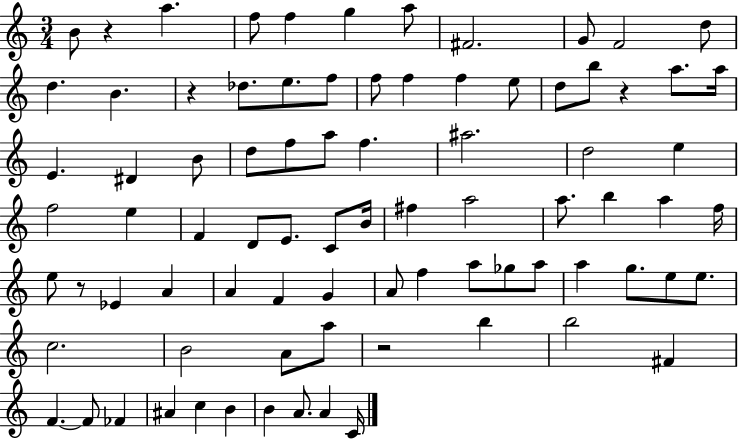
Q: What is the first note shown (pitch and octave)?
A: B4